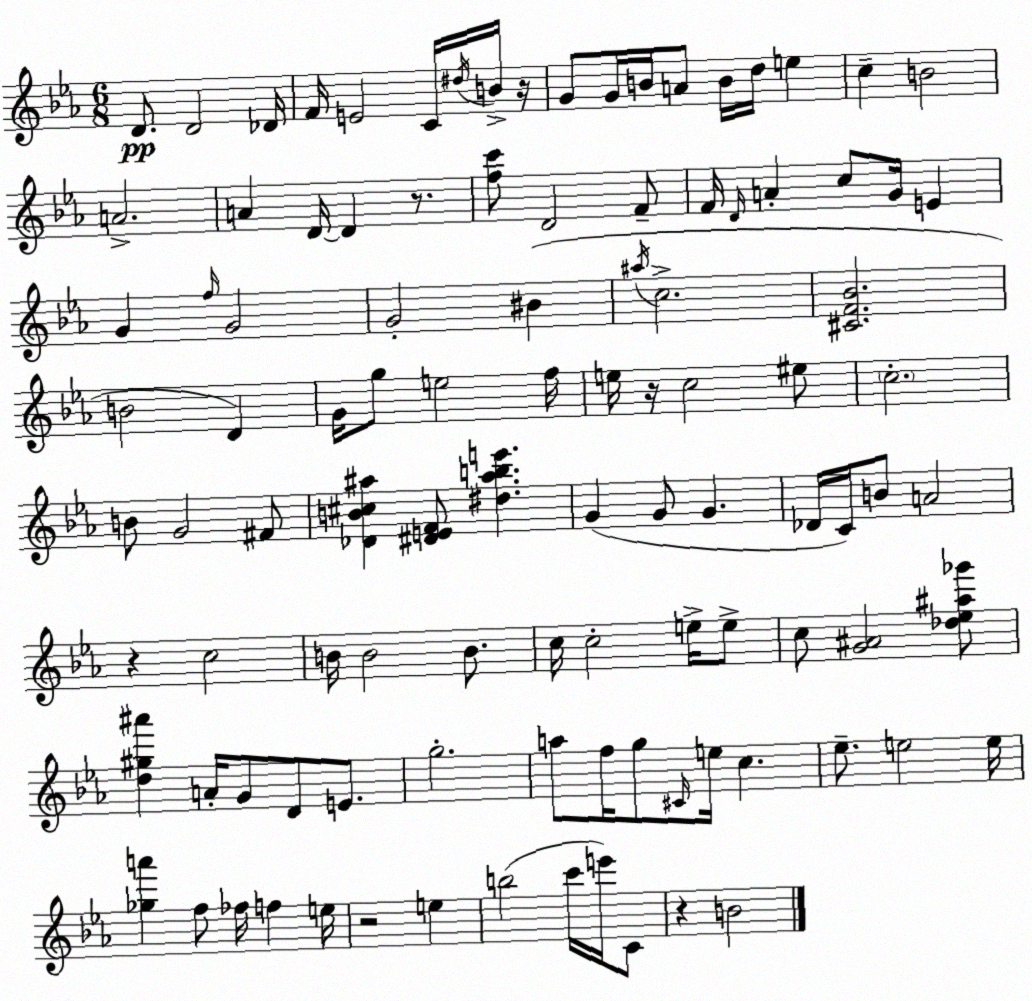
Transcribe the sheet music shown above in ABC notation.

X:1
T:
M:6/8
L:1/8
K:Cm
!pp!D3/2 D4 _D/2 | F/2 =E4 C/2 {/^d/2} !accent!=B/2 z/2 | G G/2 =B/2 =A =B/2 d/2 =e2 | !tenuto!c2 =B4 |
!accent!=A6 | =A2 D/2- D2 z3/2 | [fc'] D4 !tenuto!F | F/2 {D/2} .=A2 c G/2 =E2 |
G2 {f/2} G4 | .G4 (^B2 | {/^a/2} !accent!c6 | [^CFB]6 |
=B4 D2) | G/2 g =e4 f/2 | =e/2 z/2 c4 ^e | .c6 |
=B G4 ^F | [_D=B^c^a]2 [^D=EF] [^d^a=b=e']3 | (G2 G G3 | _D/2 C/2) =B =A4 |
z2 c4 | =B/2 =B4 =B3/2 | c/2 .c4 !accent!=e/2 !accent!=e | c [G^A]4 [_de^a_g'] |
[d^g^a']2 .=A/2 =G D =E3/2 | .g6 | =a f/2 g {^C/2} =e/2 =c3 | !tenuto!e3/2 =e4 =e/2 |
[_g=a']2 f _f/2 =f2 =e/2 | z4 =e2 | (=b4 c'/2 =e'/2) C | z2 =B4 |]